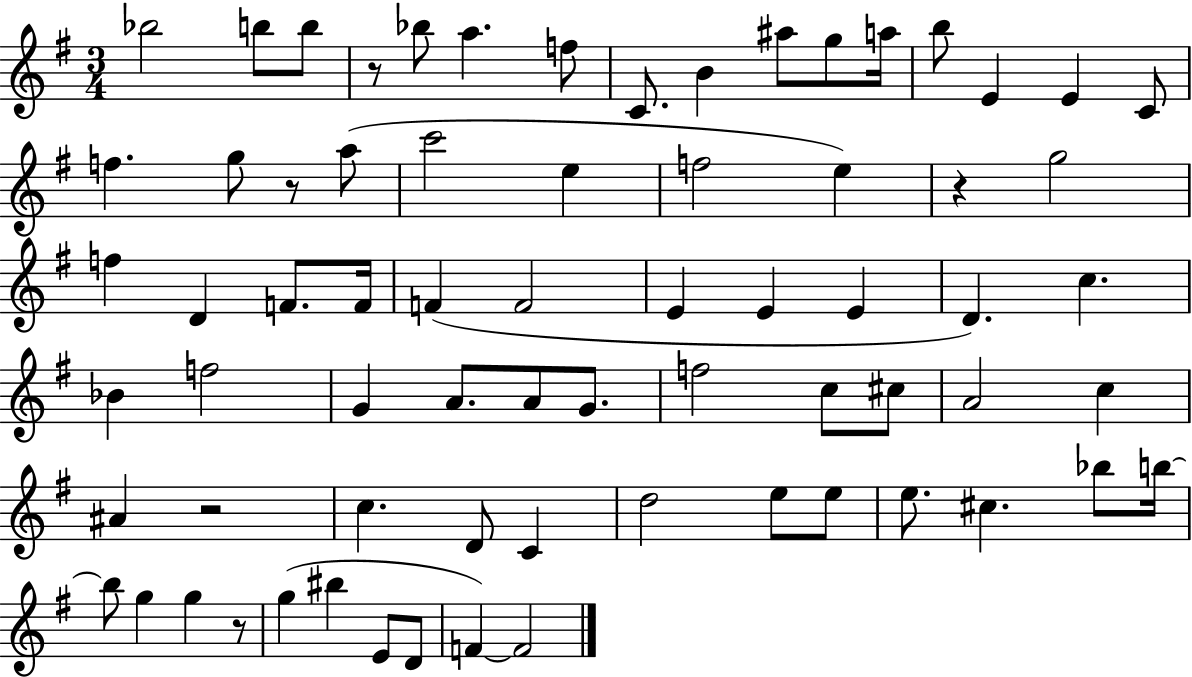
{
  \clef treble
  \numericTimeSignature
  \time 3/4
  \key g \major
  bes''2 b''8 b''8 | r8 bes''8 a''4. f''8 | c'8. b'4 ais''8 g''8 a''16 | b''8 e'4 e'4 c'8 | \break f''4. g''8 r8 a''8( | c'''2 e''4 | f''2 e''4) | r4 g''2 | \break f''4 d'4 f'8. f'16 | f'4( f'2 | e'4 e'4 e'4 | d'4.) c''4. | \break bes'4 f''2 | g'4 a'8. a'8 g'8. | f''2 c''8 cis''8 | a'2 c''4 | \break ais'4 r2 | c''4. d'8 c'4 | d''2 e''8 e''8 | e''8. cis''4. bes''8 b''16~ | \break b''8 g''4 g''4 r8 | g''4( bis''4 e'8 d'8 | f'4~) f'2 | \bar "|."
}